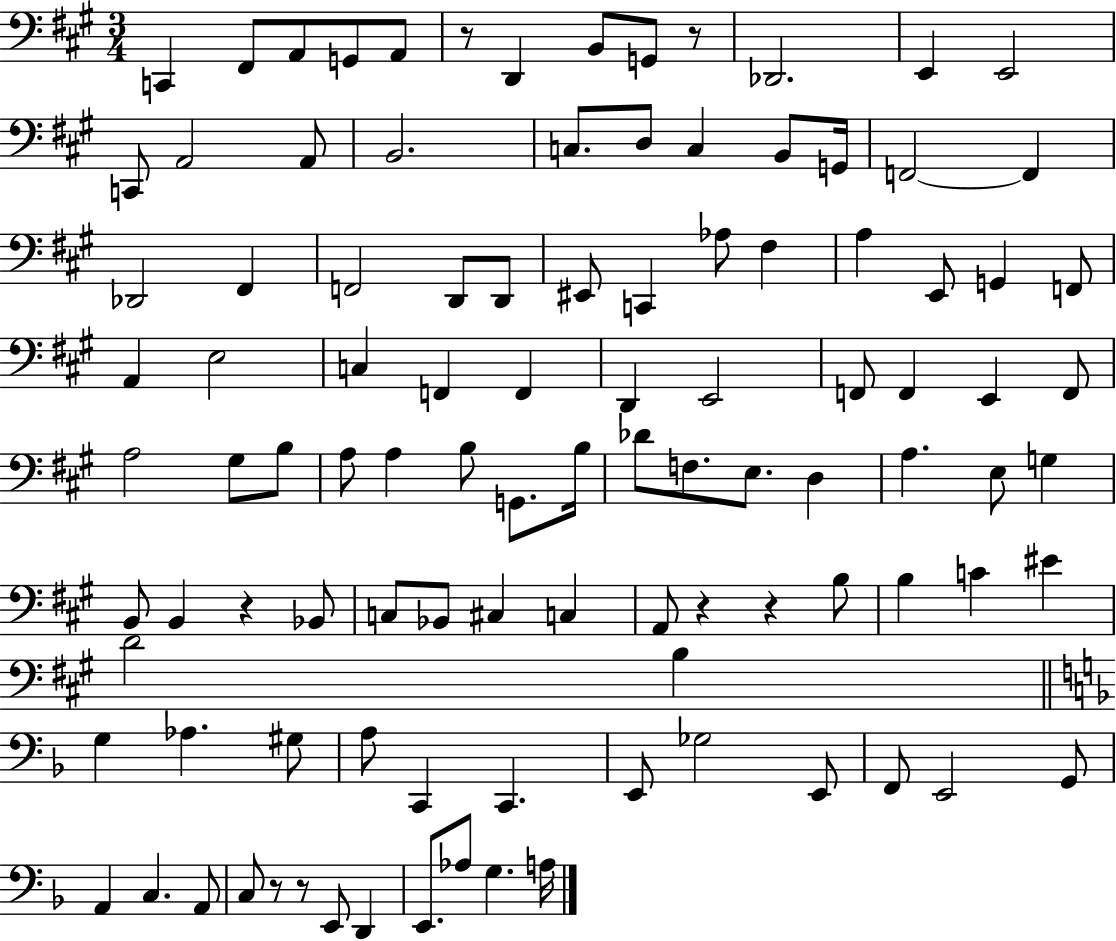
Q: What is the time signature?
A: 3/4